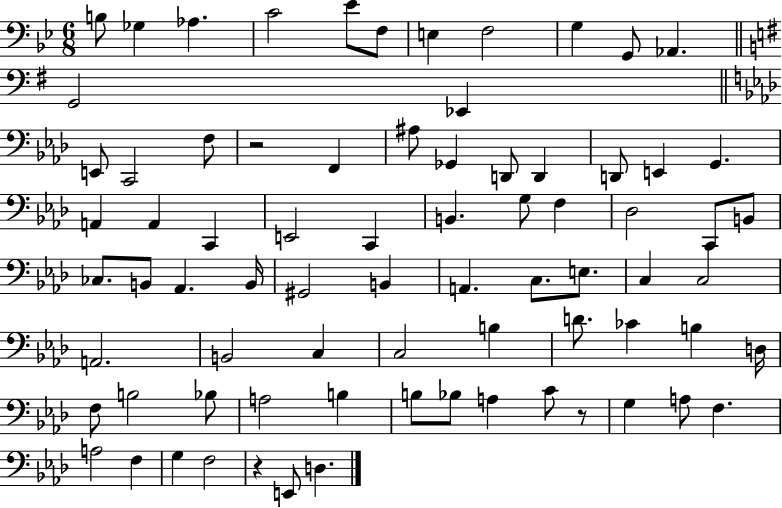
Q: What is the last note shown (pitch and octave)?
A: D3